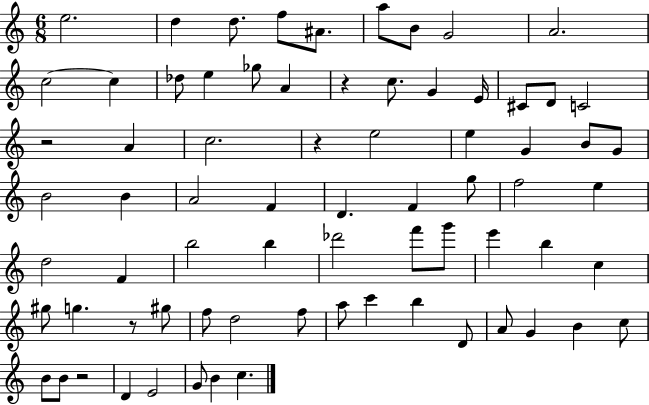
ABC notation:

X:1
T:
M:6/8
L:1/8
K:C
e6 | d2 d3/2 f ^A3/2 | a B G4 | A6 |
c4- c2 | _d e2 _g A2 | z2 c3/2 G2 E/2 | ^C D =C4 |
z4 A2 | c6 | z2 e4 | e2 G2 B G |
B4 B2 | A4 F2 | D3 F2 g | f4 e2 |
d4 F2 | b4 b2 | _d'4 f' g' | e'2 b2 c2 |
^g =g3 z ^g | f d4 f | a c'2 b2 D | A G2 B2 c |
B B z4 | D2 E4 | G B2 c3 |]